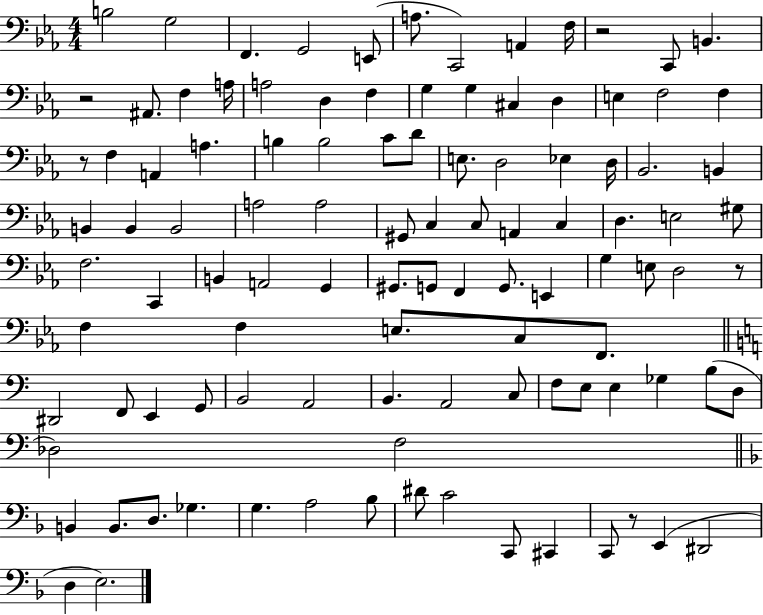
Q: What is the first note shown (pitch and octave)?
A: B3